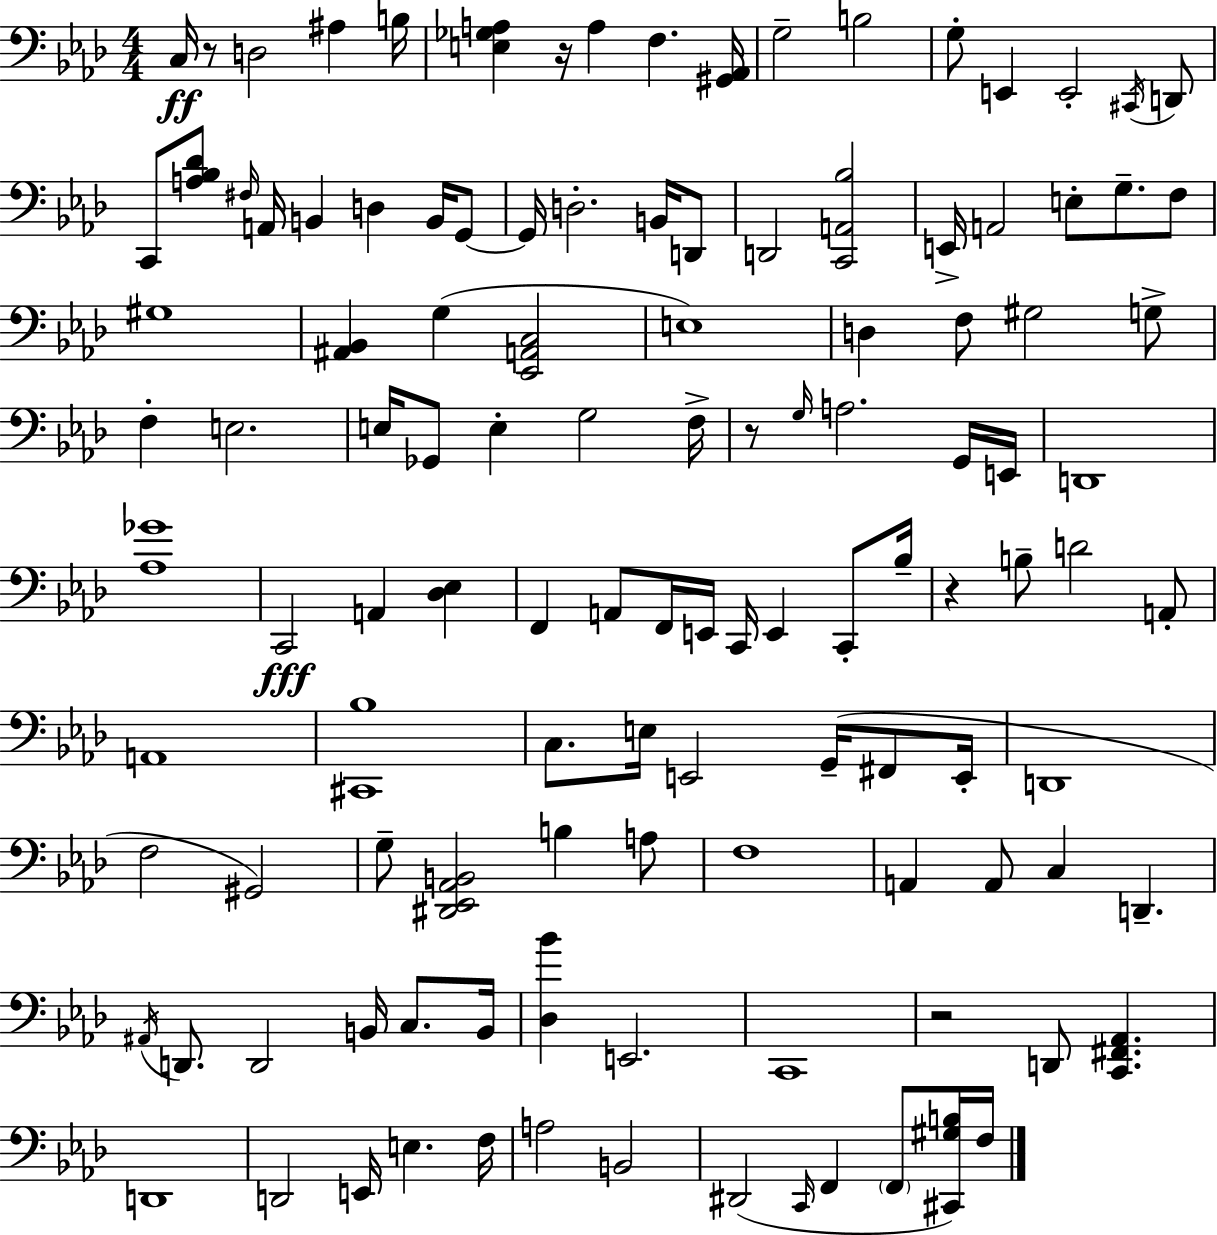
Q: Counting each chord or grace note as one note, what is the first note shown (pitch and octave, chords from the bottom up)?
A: C3